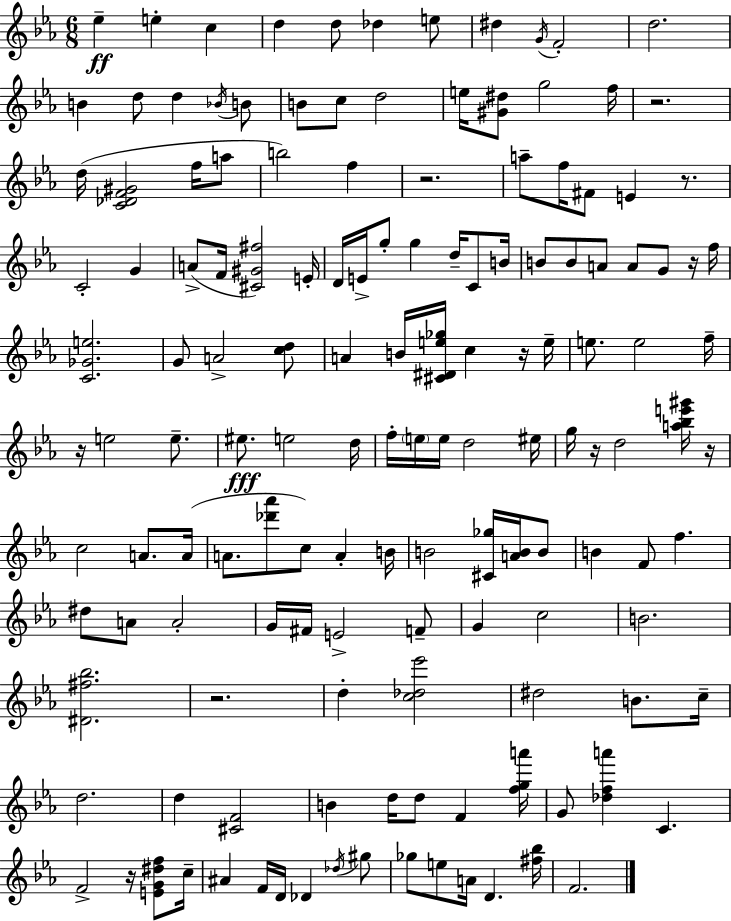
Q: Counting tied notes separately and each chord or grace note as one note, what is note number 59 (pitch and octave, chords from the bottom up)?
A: [C#4,D#4,E5,Gb5]